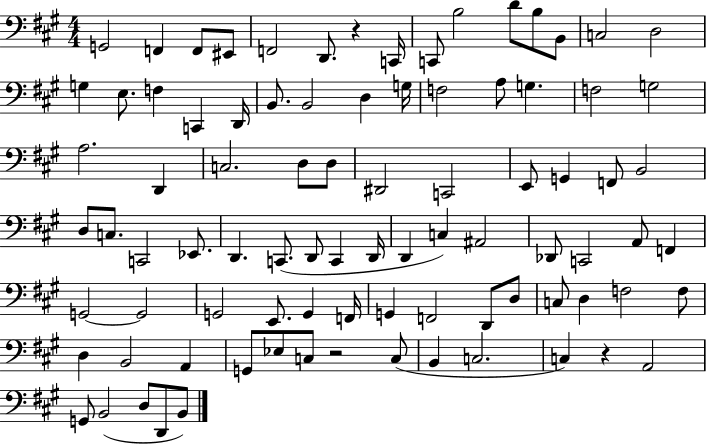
{
  \clef bass
  \numericTimeSignature
  \time 4/4
  \key a \major
  g,2 f,4 f,8 eis,8 | f,2 d,8. r4 c,16 | c,8 b2 d'8 b8 b,8 | c2 d2 | \break g4 e8. f4 c,4 d,16 | b,8. b,2 d4 g16 | f2 a8 g4. | f2 g2 | \break a2. d,4 | c2. d8 d8 | dis,2 c,2 | e,8 g,4 f,8 b,2 | \break d8 c8. c,2 ees,8. | d,4. c,8.( d,8 c,4 d,16 | d,4 c4) ais,2 | des,8 c,2 a,8 f,4 | \break g,2~ g,2 | g,2 e,8. g,4 f,16 | g,4 f,2 d,8 d8 | c8 d4 f2 f8 | \break d4 b,2 a,4 | g,8 ees8 c8 r2 c8( | b,4 c2. | c4) r4 a,2 | \break g,8 b,2( d8 d,8 b,8) | \bar "|."
}